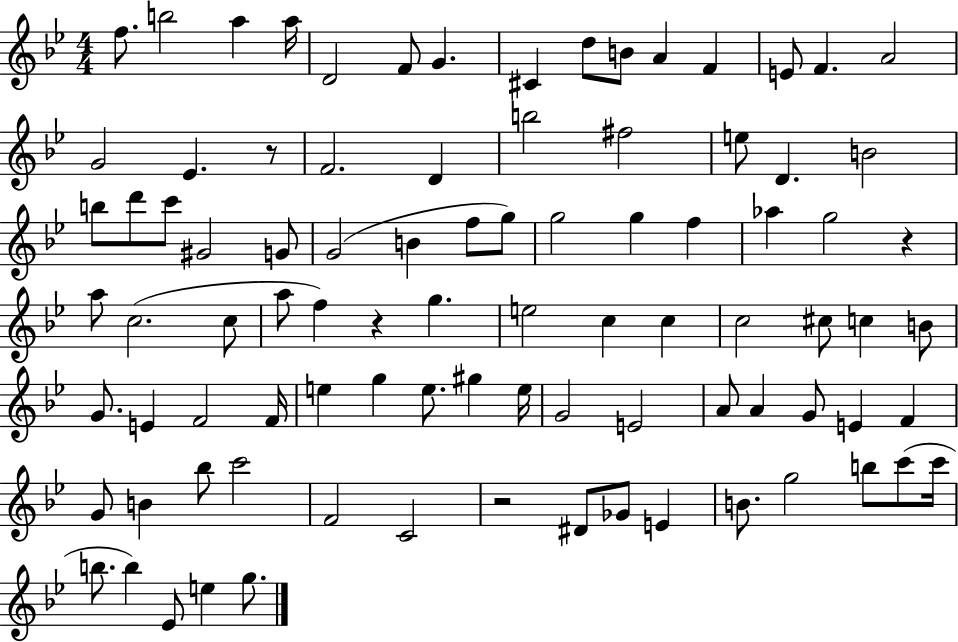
X:1
T:
M:4/4
L:1/8
K:Bb
f3/2 =b4 a2 a/2 | D4 F G3 | ^C2 d =B A2 F2 | =E F3 A4 |
G4 E3 z | F6 D2 | =b4 ^f4 | =e D3 =B4 |
=b d' c' ^G4 =G | (G4 =B2 f g) | g4 g2 f2 | _a2 g4 z2 |
a (c6 c | a f2) z2 g3 | =e4 c2 c2 | c4 ^c =c2 =B |
G3/2 =E2 F4 F/2 | =e2 g2 =e3/2 ^g2 =e/2 | G4 =E4 | A A2 G =E2 F2 |
G =B2 _b c'4 | F4 C4 | z4 ^D _G =E2 | =B3/2 g4 =b (c' c'/2 |
=b3/2 =b2) E =e2 g3/2 |]